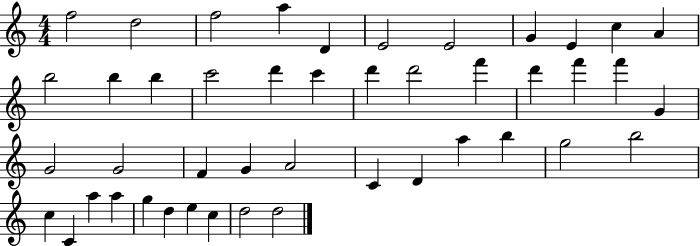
X:1
T:
M:4/4
L:1/8
K:C
f4 d4 | f4 a2 D2 | E4 E4 | G2 E2 c2 A2 |
b4 b2 b2 | c'4 d'2 c'2 | d'2 d'4 f'2 | d'2 f'2 f'2 G2 |
G4 G4 | F2 G2 A4 | C2 D2 a2 b2 | g4 b4 |
c2 C2 a2 a2 | g2 d2 e2 c2 | d4 d4 |]